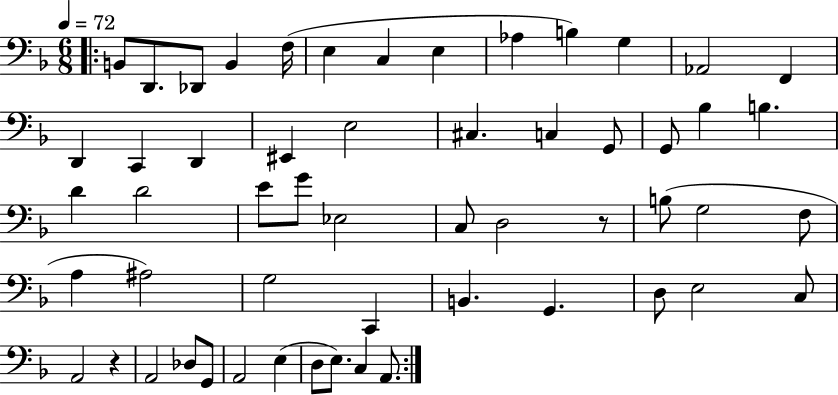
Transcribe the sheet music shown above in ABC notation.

X:1
T:
M:6/8
L:1/8
Q:1/4=72
K:F clef=bass
|: =B,, D,,3/2 _D,, =B,,2 (F,/2 | E,2 C,2 E,2 | _A,2 =B,2) G,2 | _A,,4 F,,2 |
D,,2 C,,2 D,,2 | ^E,,2 =E,4 | ^C,3 =C,2 G,, | G,, B,2 =B,3 |
D2 D4 | E G _E,4 | C, D,4 z | (=B, G,4 F, |
A,2 ^A,4) | G,4 C,,2 | =B,,3 G,,3 | D, E,4 C, |
A,,4 z2 | A,,4 _D, G,, | A,,4 (E,2 | D, E,3/2) C,2 A,,3/2 :|